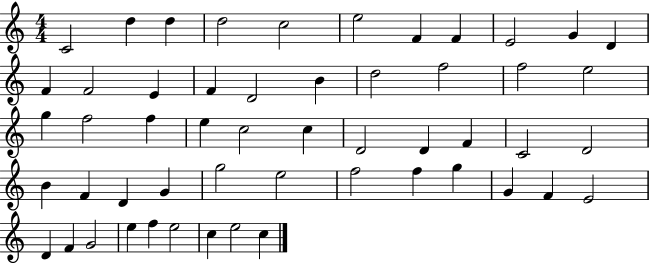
{
  \clef treble
  \numericTimeSignature
  \time 4/4
  \key c \major
  c'2 d''4 d''4 | d''2 c''2 | e''2 f'4 f'4 | e'2 g'4 d'4 | \break f'4 f'2 e'4 | f'4 d'2 b'4 | d''2 f''2 | f''2 e''2 | \break g''4 f''2 f''4 | e''4 c''2 c''4 | d'2 d'4 f'4 | c'2 d'2 | \break b'4 f'4 d'4 g'4 | g''2 e''2 | f''2 f''4 g''4 | g'4 f'4 e'2 | \break d'4 f'4 g'2 | e''4 f''4 e''2 | c''4 e''2 c''4 | \bar "|."
}